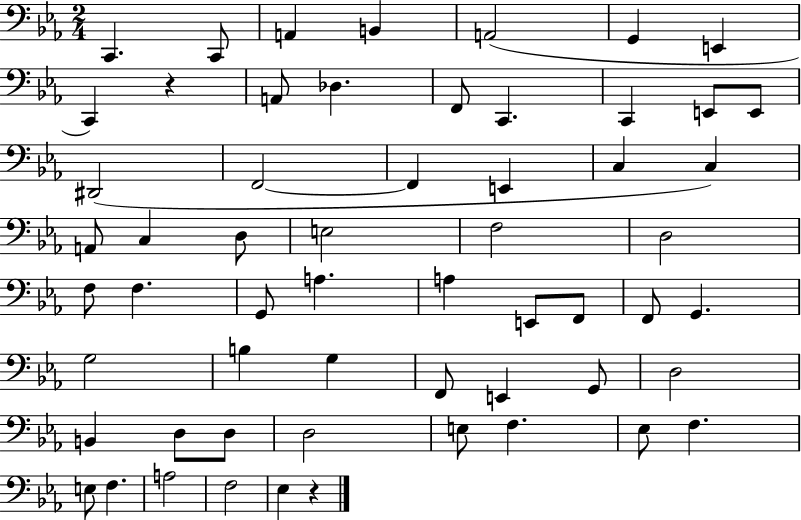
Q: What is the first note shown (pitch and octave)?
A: C2